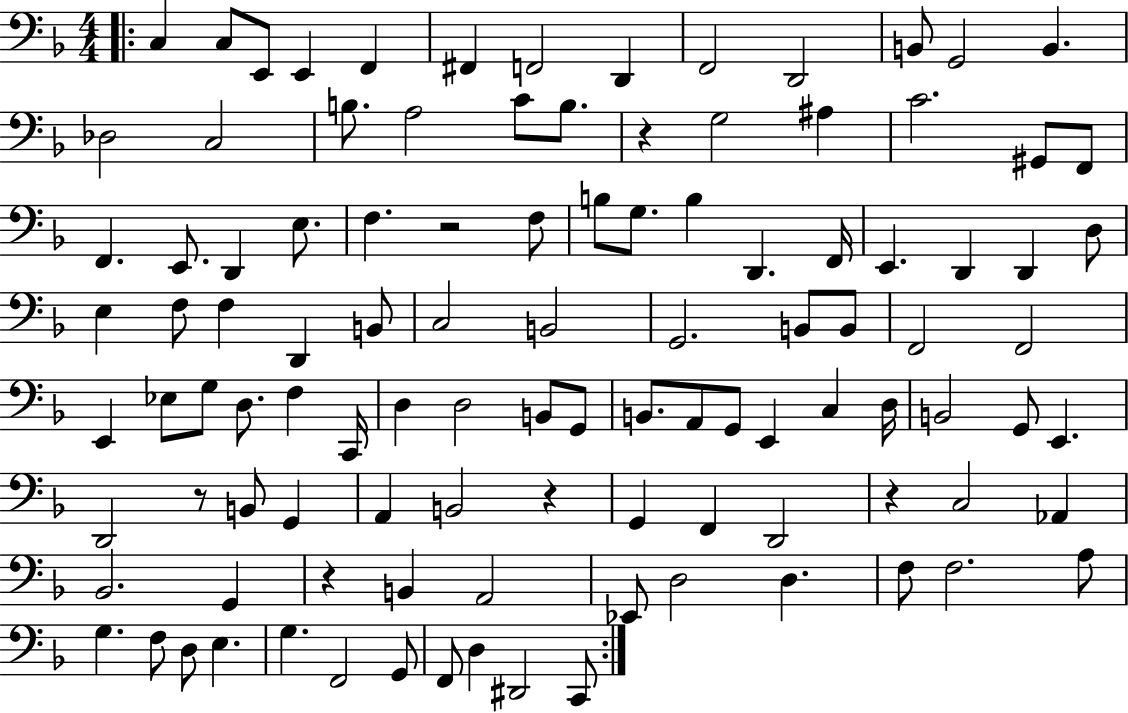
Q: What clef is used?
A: bass